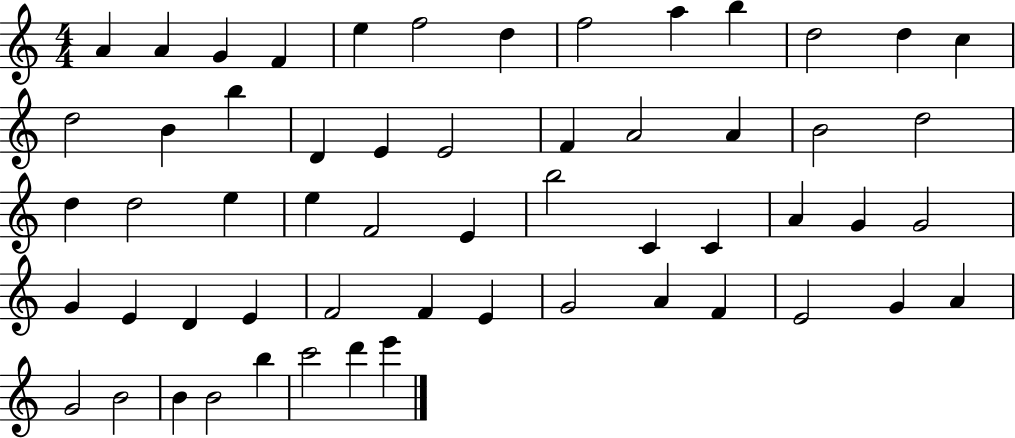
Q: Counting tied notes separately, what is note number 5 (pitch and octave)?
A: E5